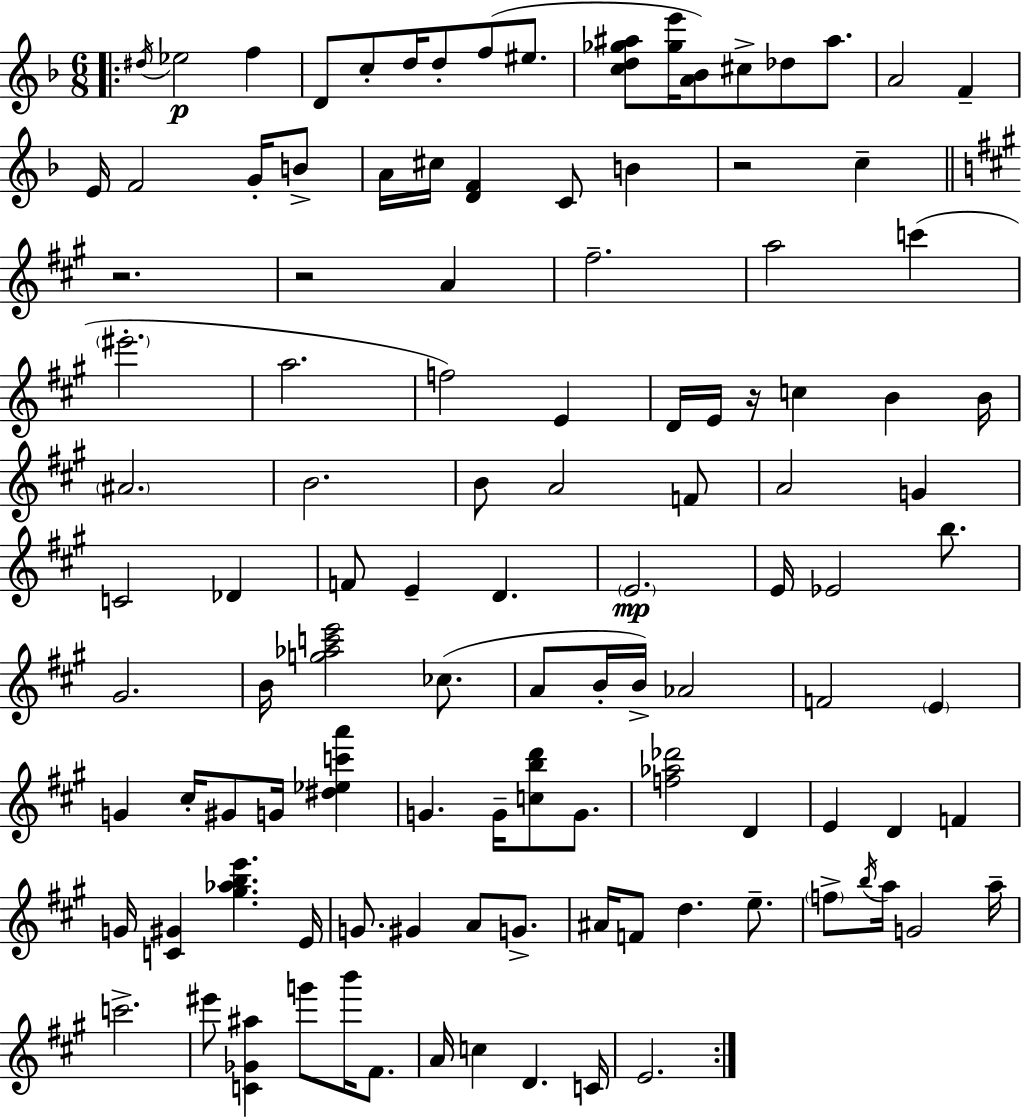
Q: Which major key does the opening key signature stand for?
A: F major